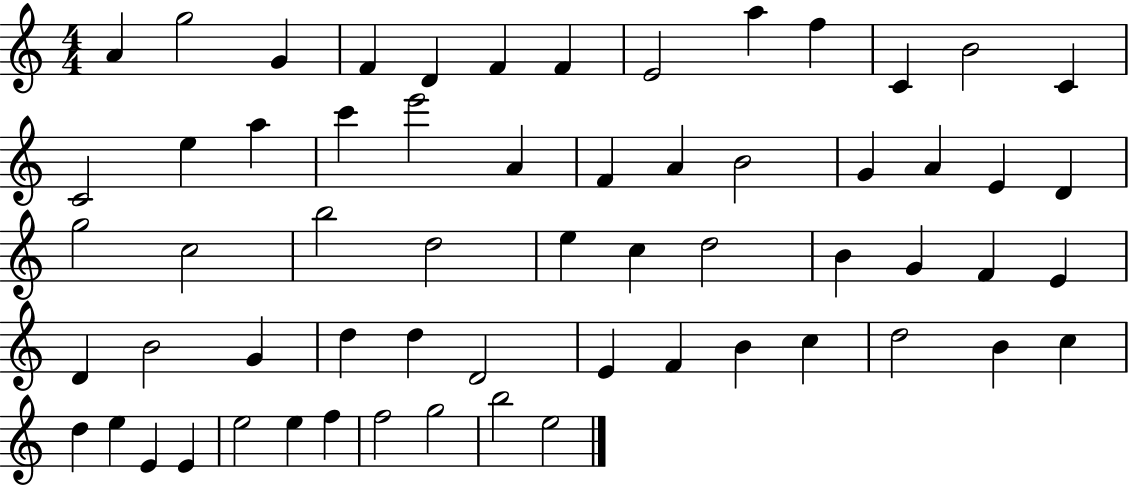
A4/q G5/h G4/q F4/q D4/q F4/q F4/q E4/h A5/q F5/q C4/q B4/h C4/q C4/h E5/q A5/q C6/q E6/h A4/q F4/q A4/q B4/h G4/q A4/q E4/q D4/q G5/h C5/h B5/h D5/h E5/q C5/q D5/h B4/q G4/q F4/q E4/q D4/q B4/h G4/q D5/q D5/q D4/h E4/q F4/q B4/q C5/q D5/h B4/q C5/q D5/q E5/q E4/q E4/q E5/h E5/q F5/q F5/h G5/h B5/h E5/h